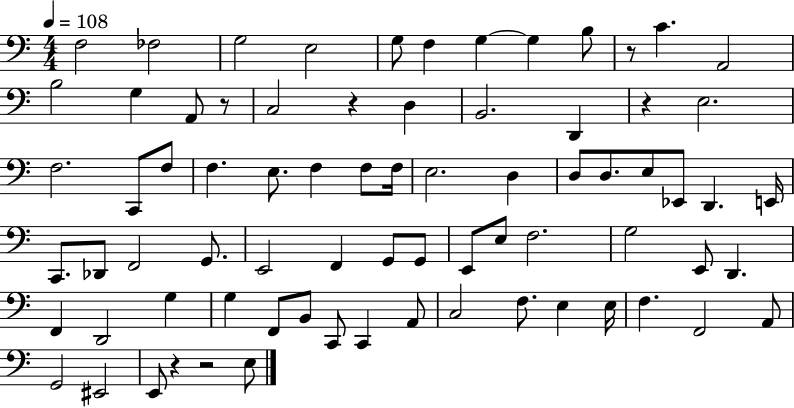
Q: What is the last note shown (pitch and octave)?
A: E3